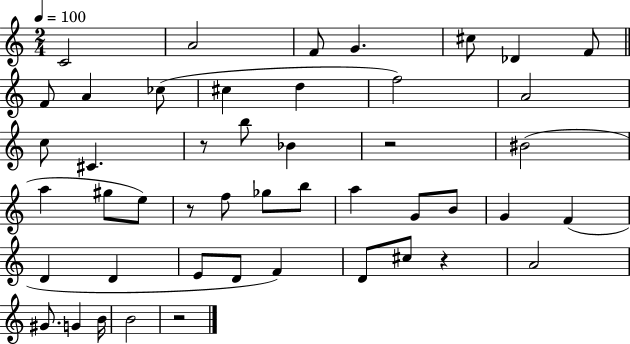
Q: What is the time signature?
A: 2/4